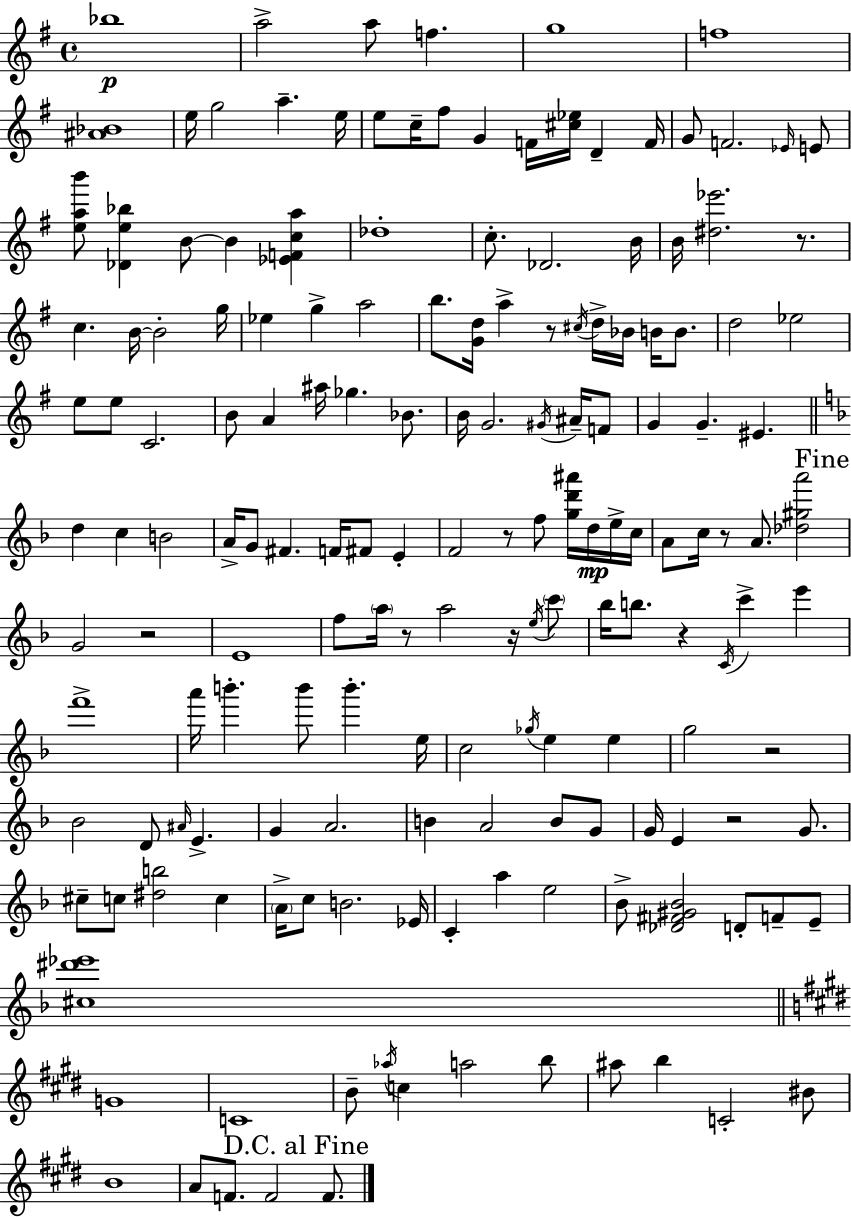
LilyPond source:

{
  \clef treble
  \time 4/4
  \defaultTimeSignature
  \key g \major
  bes''1\p | a''2-> a''8 f''4. | g''1 | f''1 | \break <ais' bes'>1 | e''16 g''2 a''4.-- e''16 | e''8 c''16-- fis''8 g'4 f'16 <cis'' ees''>16 d'4-- f'16 | g'8 f'2. \grace { ees'16 } e'8 | \break <e'' a'' b'''>8 <des' e'' bes''>4 b'8~ b'4 <ees' f' c'' a''>4 | des''1-. | c''8.-. des'2. b'16 | b'16 <dis'' ees'''>2. r8. | \break c''4. b'16~ b'2-. g''16 | ees''4 g''4-> a''2 | b''8. <g' d''>16 a''4-> r8 \acciaccatura { cis''16 } d''16-> bes'16 b'16 b'8. | d''2 ees''2 | \break e''8 e''8 c'2. | b'8 a'4 ais''16 ges''4. bes'8. | b'16 g'2. \acciaccatura { gis'16 } ais'16-- f'8 | g'4 g'4.-- eis'4. | \break \bar "||" \break \key d \minor d''4 c''4 b'2 | a'16-> g'8 fis'4. f'16 fis'8 e'4-. | f'2 r8 f''8 <g'' d''' ais'''>16 d''16\mp e''16-> c''16 | a'8 c''16 r8 a'8. <des'' gis'' a'''>2 | \break \once \override Score.RehearsalMark.break-visibility = #begin-of-line-invisible \once \override Score.RehearsalMark.self-alignment-X = #RIGHT \mark "Fine" g'2 r2 | e'1 | f''8 \parenthesize a''16 r8 a''2 r16 \acciaccatura { e''16 } \parenthesize c'''8 | bes''16 b''8. r4 \acciaccatura { c'16 } c'''4-> e'''4 | \break f'''1-> | a'''16 b'''4.-. b'''8 b'''4.-. e''16 | c''2 \acciaccatura { ges''16 } e''4 e''4 | g''2 r2 | \break bes'2 d'8 \grace { ais'16 } e'4.-> | g'4 a'2. | b'4 a'2 b'8 g'8 | g'16 e'4 r2 g'8. | \break cis''8-- c''8 <dis'' b''>2 c''4 | \parenthesize a'16-> c''8 b'2. ees'16 | c'4-. a''4 e''2 | bes'8-> <des' fis' gis' bes'>2 d'8-. f'8-- e'8-- | \break <cis'' dis''' ees'''>1 | \bar "||" \break \key e \major g'1 | c'1 | b'8-- \acciaccatura { aes''16 } c''4 a''2 b''8 | ais''8 b''4 c'2-. bis'8 | \break b'1 | a'8 f'8. f'2 f'8. | \once \override Score.RehearsalMark.break-visibility = #begin-of-line-invisible \once \override Score.RehearsalMark.self-alignment-X = #RIGHT \mark "D.C. al Fine" \bar "|."
}